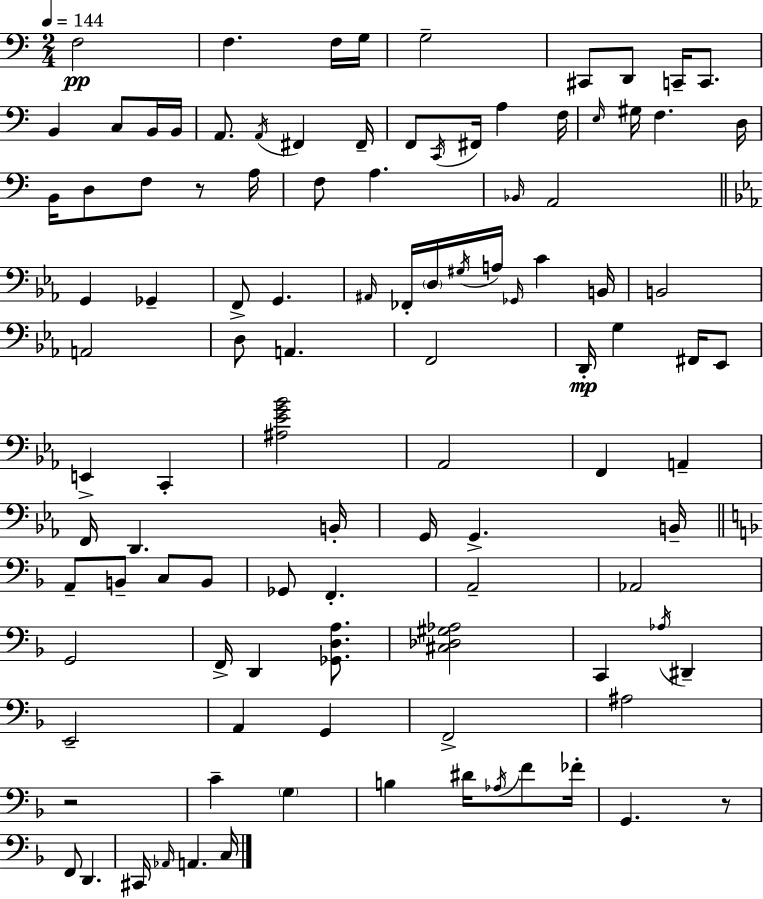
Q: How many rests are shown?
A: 3